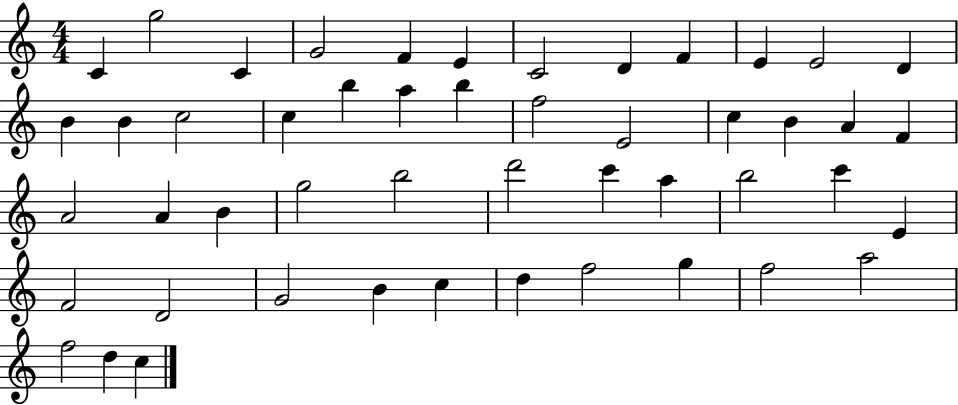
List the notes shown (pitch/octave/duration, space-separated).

C4/q G5/h C4/q G4/h F4/q E4/q C4/h D4/q F4/q E4/q E4/h D4/q B4/q B4/q C5/h C5/q B5/q A5/q B5/q F5/h E4/h C5/q B4/q A4/q F4/q A4/h A4/q B4/q G5/h B5/h D6/h C6/q A5/q B5/h C6/q E4/q F4/h D4/h G4/h B4/q C5/q D5/q F5/h G5/q F5/h A5/h F5/h D5/q C5/q